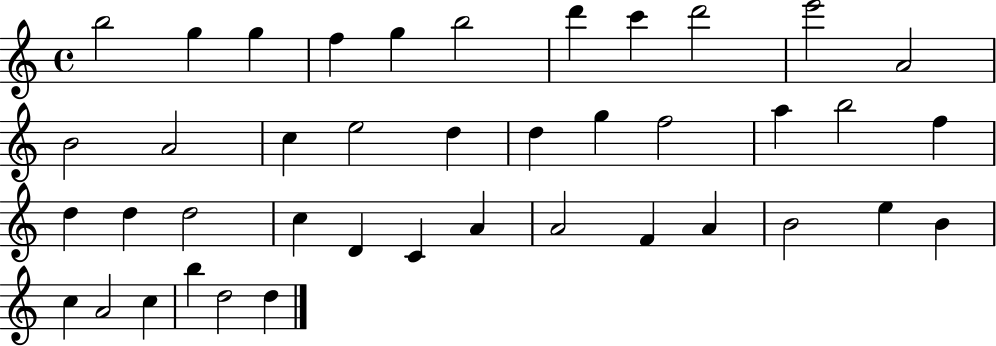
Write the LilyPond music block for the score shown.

{
  \clef treble
  \time 4/4
  \defaultTimeSignature
  \key c \major
  b''2 g''4 g''4 | f''4 g''4 b''2 | d'''4 c'''4 d'''2 | e'''2 a'2 | \break b'2 a'2 | c''4 e''2 d''4 | d''4 g''4 f''2 | a''4 b''2 f''4 | \break d''4 d''4 d''2 | c''4 d'4 c'4 a'4 | a'2 f'4 a'4 | b'2 e''4 b'4 | \break c''4 a'2 c''4 | b''4 d''2 d''4 | \bar "|."
}